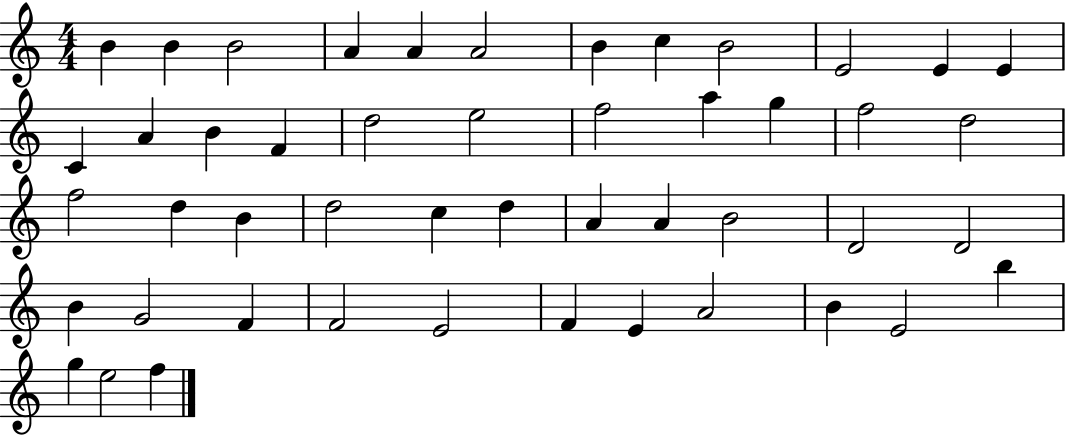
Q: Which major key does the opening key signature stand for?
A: C major